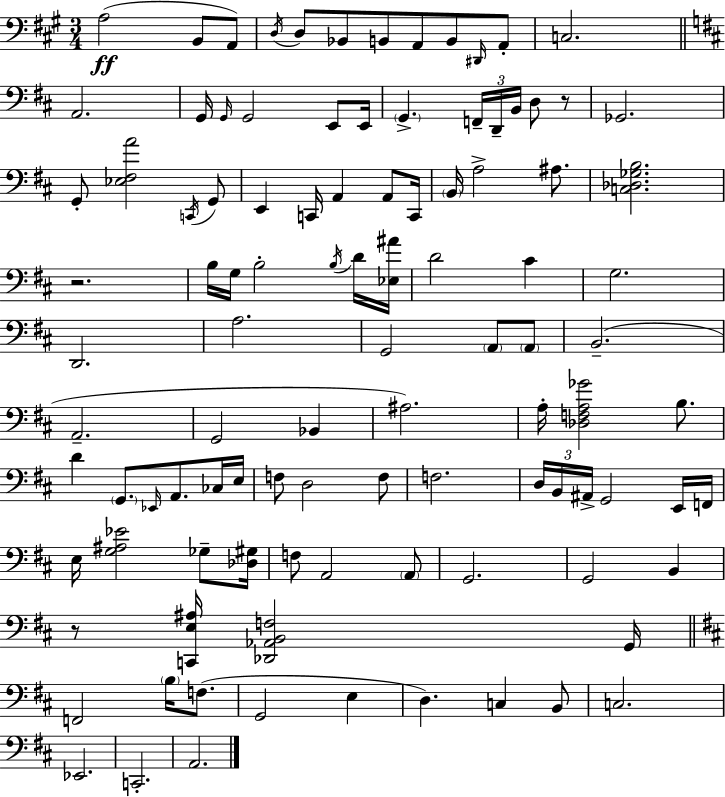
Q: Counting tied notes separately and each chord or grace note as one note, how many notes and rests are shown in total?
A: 103